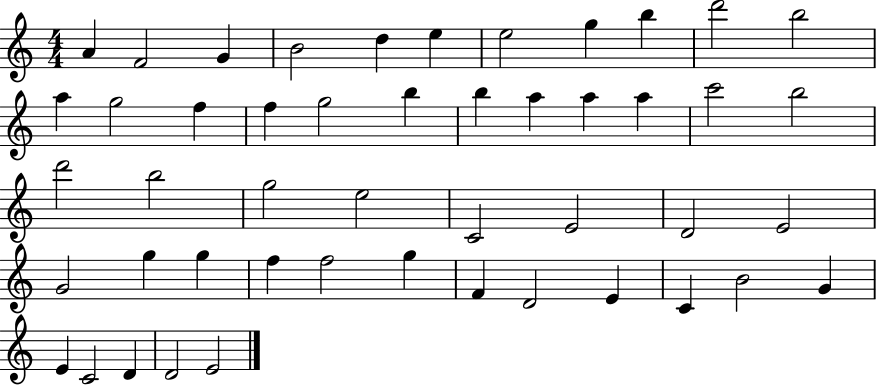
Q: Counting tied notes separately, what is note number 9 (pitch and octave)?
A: B5